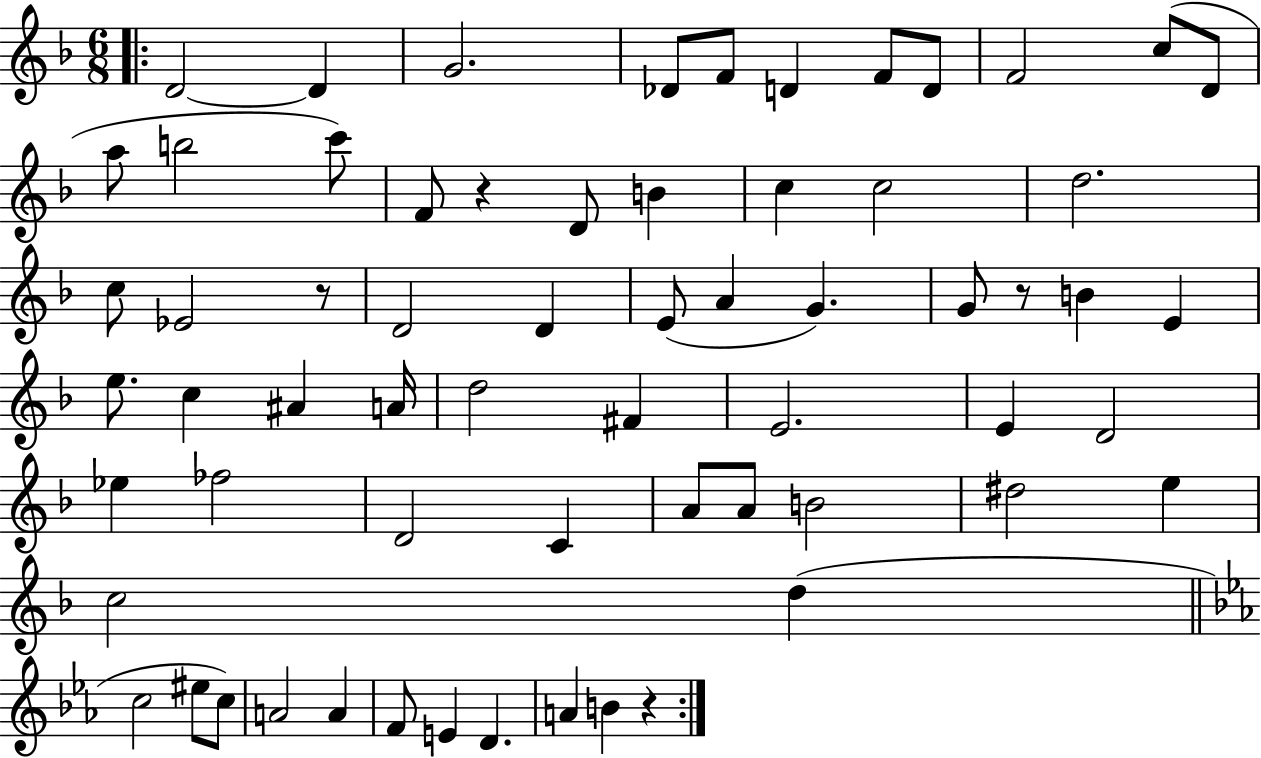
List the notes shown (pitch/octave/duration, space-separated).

D4/h D4/q G4/h. Db4/e F4/e D4/q F4/e D4/e F4/h C5/e D4/e A5/e B5/h C6/e F4/e R/q D4/e B4/q C5/q C5/h D5/h. C5/e Eb4/h R/e D4/h D4/q E4/e A4/q G4/q. G4/e R/e B4/q E4/q E5/e. C5/q A#4/q A4/s D5/h F#4/q E4/h. E4/q D4/h Eb5/q Fb5/h D4/h C4/q A4/e A4/e B4/h D#5/h E5/q C5/h D5/q C5/h E#5/e C5/e A4/h A4/q F4/e E4/q D4/q. A4/q B4/q R/q